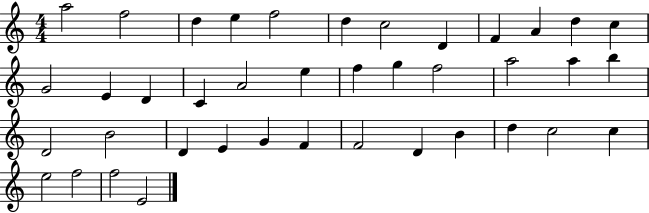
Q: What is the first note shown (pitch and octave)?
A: A5